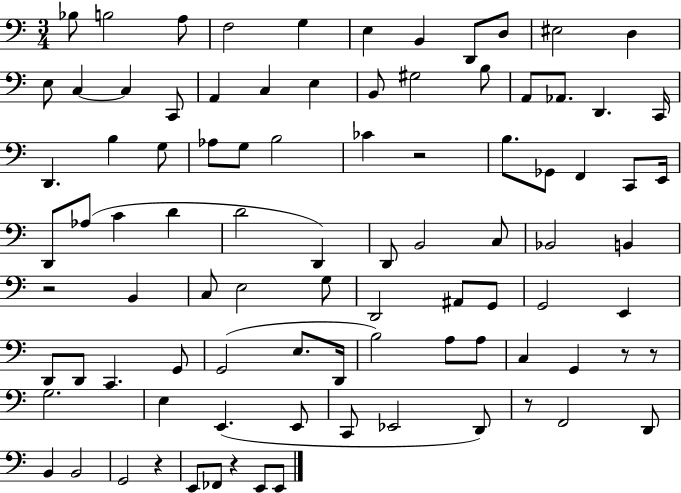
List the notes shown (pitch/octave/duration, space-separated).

Bb3/e B3/h A3/e F3/h G3/q E3/q B2/q D2/e D3/e E#3/h D3/q E3/e C3/q C3/q C2/e A2/q C3/q E3/q B2/e G#3/h B3/e A2/e Ab2/e. D2/q. C2/s D2/q. B3/q G3/e Ab3/e G3/e B3/h Cb4/q R/h B3/e. Gb2/e F2/q C2/e E2/s D2/e Ab3/e C4/q D4/q D4/h D2/q D2/e B2/h C3/e Bb2/h B2/q R/h B2/q C3/e E3/h G3/e D2/h A#2/e G2/e G2/h E2/q D2/e D2/e C2/q. G2/e G2/h E3/e. D2/s B3/h A3/e A3/e C3/q G2/q R/e R/e G3/h. E3/q E2/q. E2/e C2/e Eb2/h D2/e R/e F2/h D2/e B2/q B2/h G2/h R/q E2/e Fb2/e R/q E2/e E2/e